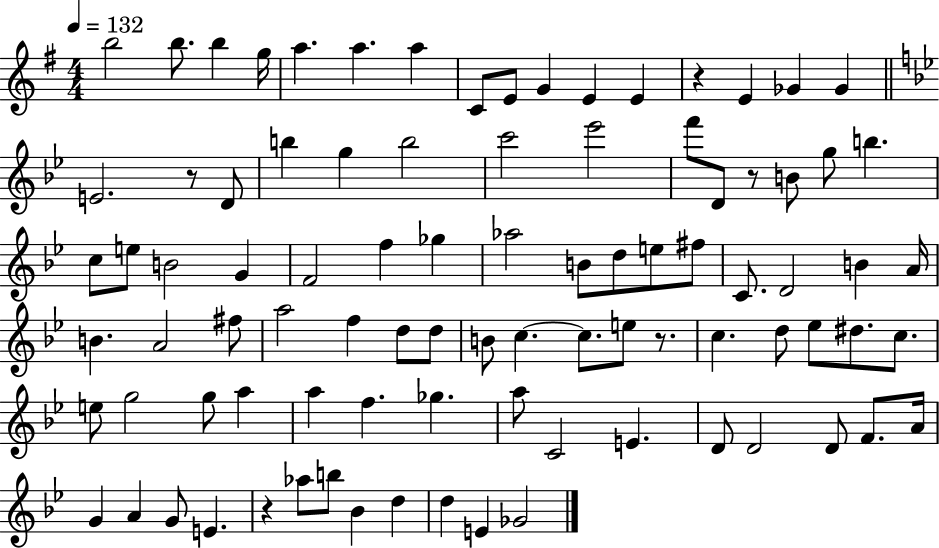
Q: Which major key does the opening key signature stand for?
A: G major